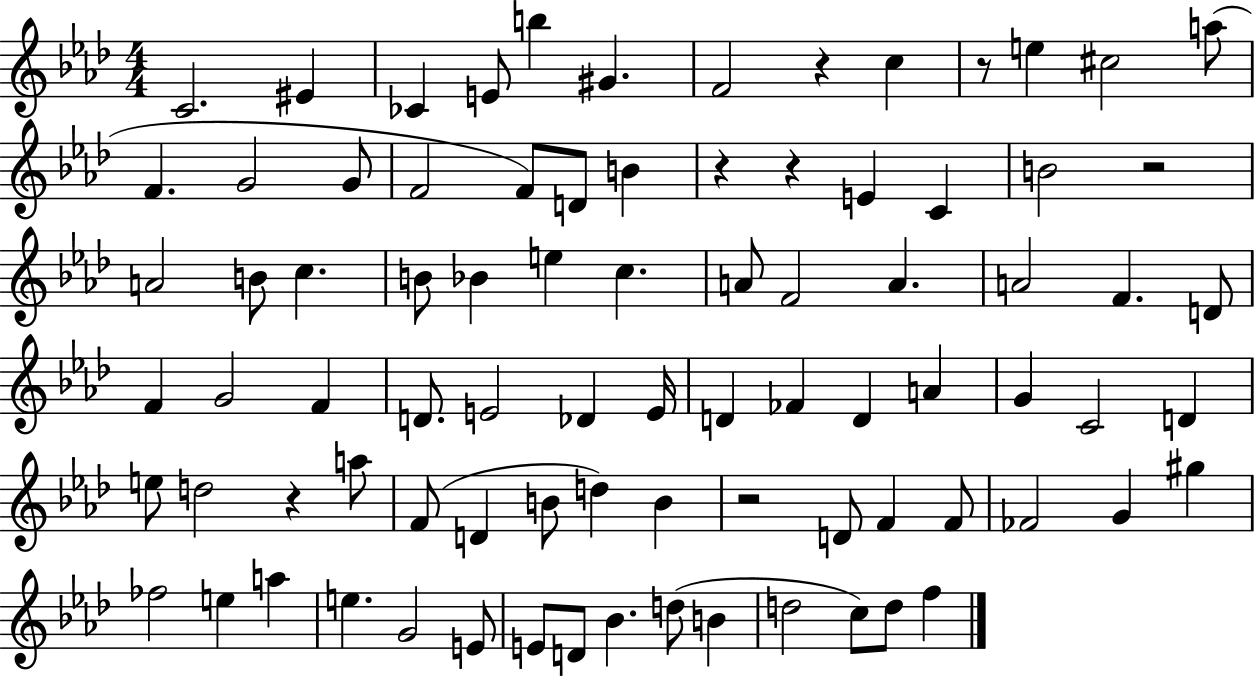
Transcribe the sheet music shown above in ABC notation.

X:1
T:
M:4/4
L:1/8
K:Ab
C6 ^E2 | _C2 =E =b2 ^G3 | F4 z2 c2 | z =e2 ^c4 (=a |
F3 G4 G | F4 F) =D =B2 | z2 z2 =E2 C2 | =B4 z4 |
=A4 =B c3 | =B _B2 =e2 c3 | =A F4 =A3 | =A4 F3 =D |
F2 G4 F2 | =D3/2 =E4 _D2 =E/2 | =D2 _F2 =D2 =A2 | G2 C4 =D2 |
=e =d4 z2 =a | (F =D2 =B =d2) =B2 | z4 =D F2 F | _F4 G2 ^g2 |
_f4 =e2 =a2 | =e3 G4 =E | =E =D B3 (=d =B2 | =d4 c) =d f2 |]